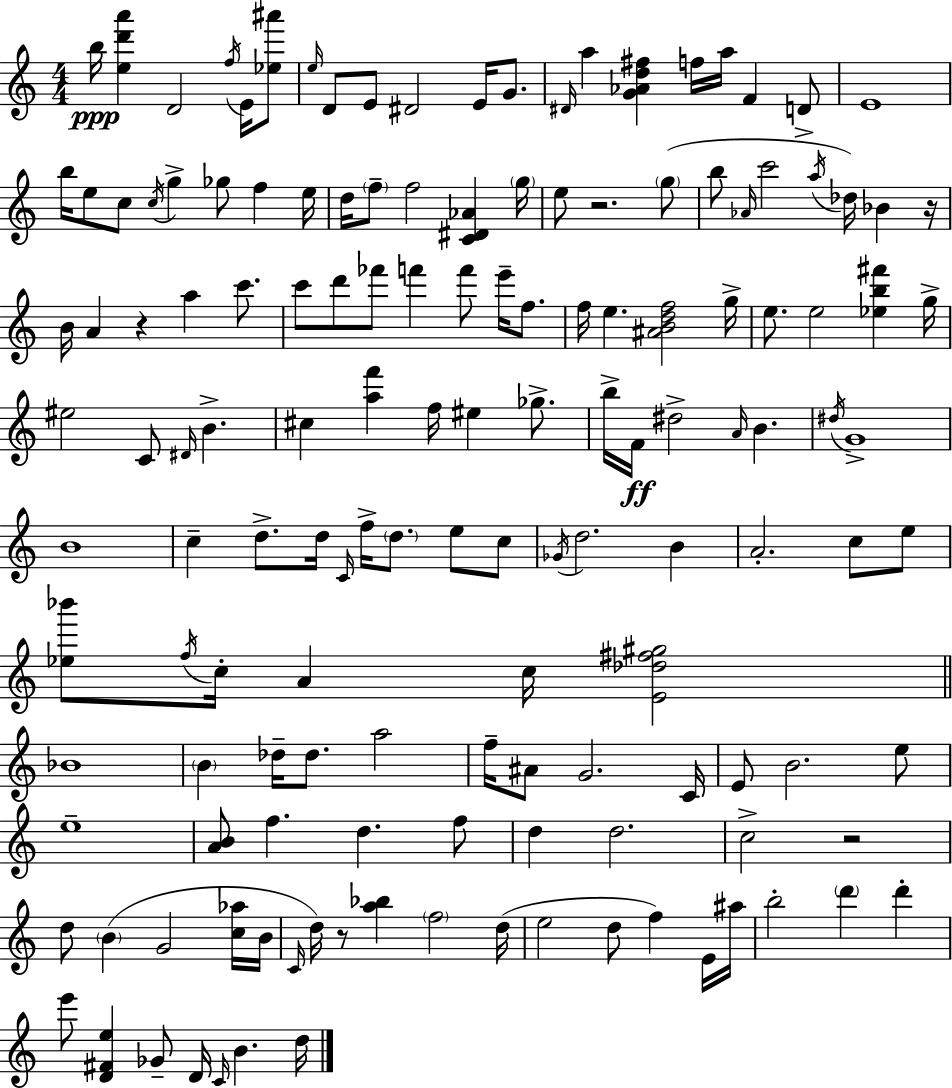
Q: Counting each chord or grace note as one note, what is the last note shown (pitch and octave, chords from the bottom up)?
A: D5